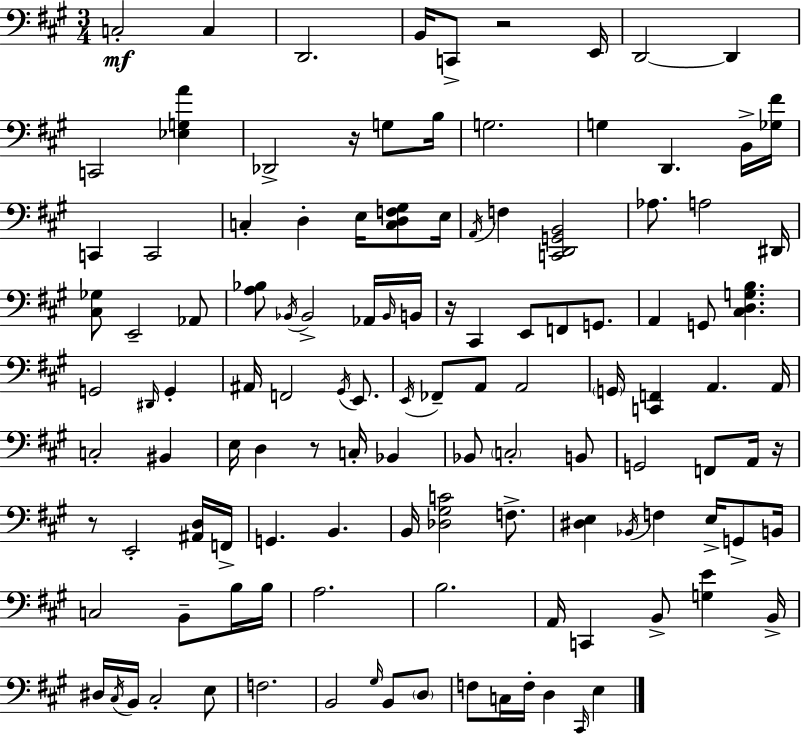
C3/h C3/q D2/h. B2/s C2/e R/h E2/s D2/h D2/q C2/h [Eb3,G3,A4]/q Db2/h R/s G3/e B3/s G3/h. G3/q D2/q. B2/s [Gb3,F#4]/s C2/q C2/h C3/q D3/q E3/s [C3,D3,F3,G#3]/e E3/s {A2/s} F3/q [C2,D2,G2,B2]/h Ab3/e. A3/h D#2/s [C#3,Gb3]/e E2/h Ab2/e [A3,Bb3]/e {Bb2/s} Bb2/h Ab2/s {Bb2/s} B2/s R/s C#2/q E2/e F2/e G2/e. A2/q G2/e [C#3,D3,G3,B3]/q. G2/h {D#2/s} G2/q A#2/s F2/h {G#2/s} E2/e. {E2/s} Fb2/e A2/e A2/h G2/s [C2,F2]/q A2/q. A2/s C3/h B#2/q E3/s D3/q R/e C3/s Bb2/q Bb2/e C3/h B2/e G2/h F2/e A2/s R/s R/e E2/h [A#2,D3]/s F2/s G2/q. B2/q. B2/s [Db3,G#3,C4]/h F3/e. [D#3,E3]/q {Bb2/s} F3/q E3/s G2/e B2/s C3/h B2/e B3/s B3/s A3/h. B3/h. A2/s C2/q B2/e [G3,E4]/q B2/s D#3/s {C#3/s} B2/s C#3/h E3/e F3/h. B2/h {G#3/s} B2/e D3/e F3/e C3/s F3/s D3/q {C#2/s} E3/q